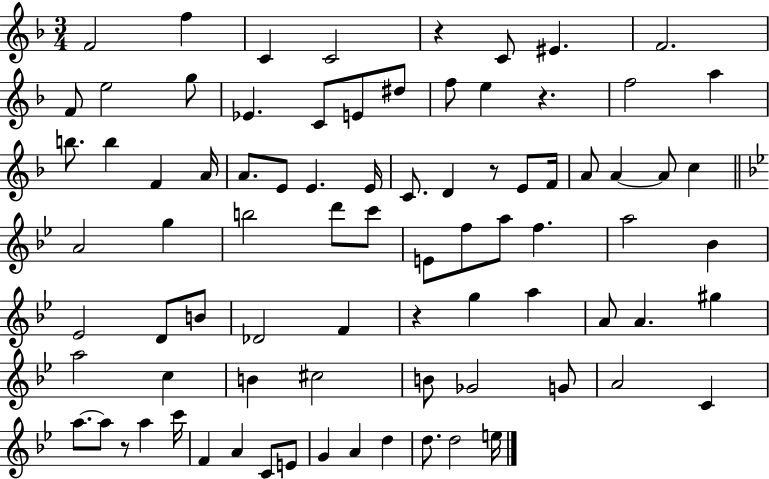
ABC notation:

X:1
T:
M:3/4
L:1/8
K:F
F4 f2 | C2 C4 | z2 C ^E3 | F6 |
F e4 g | _E3 C =E ^d | f e2 z3 | f4 a2 |
=b3/2 =b2 F2 A/2 | A3/2 E E3 E/2 | C3/2 D2 z E F/2 | A A2- A c2 ||
K:Gm
A4 g2 | =b4 d' c' | =E f a f3 | a4 B2 |
E4 D =B | _D4 F2 | z2 g2 a2 | A A3 ^g2 |
a4 c2 | =B2 ^c4 | =B _G4 =G | A4 C2 |
a3/2- a z a2 c'/2 | F2 A2 C =E | G2 A2 d2 | d3/2 d4 =e/2 |]